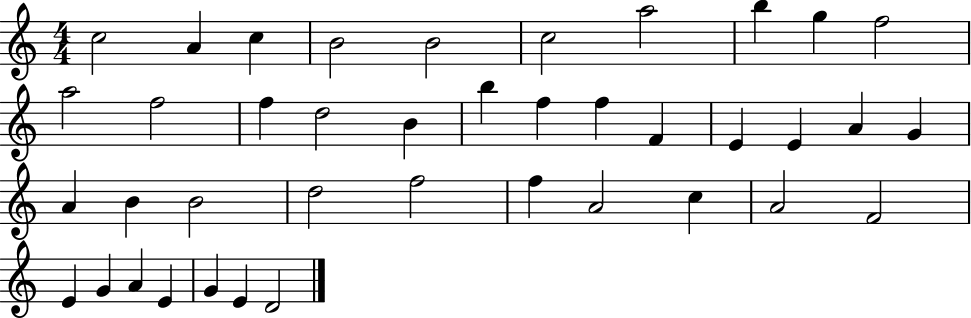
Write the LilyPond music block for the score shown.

{
  \clef treble
  \numericTimeSignature
  \time 4/4
  \key c \major
  c''2 a'4 c''4 | b'2 b'2 | c''2 a''2 | b''4 g''4 f''2 | \break a''2 f''2 | f''4 d''2 b'4 | b''4 f''4 f''4 f'4 | e'4 e'4 a'4 g'4 | \break a'4 b'4 b'2 | d''2 f''2 | f''4 a'2 c''4 | a'2 f'2 | \break e'4 g'4 a'4 e'4 | g'4 e'4 d'2 | \bar "|."
}